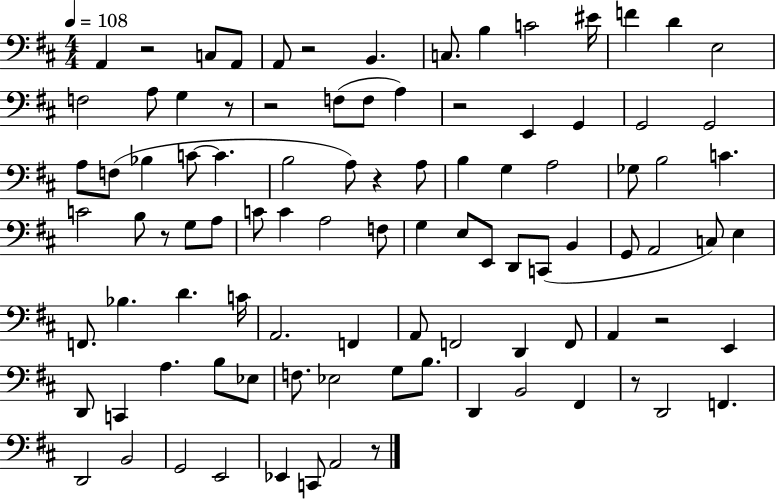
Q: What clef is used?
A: bass